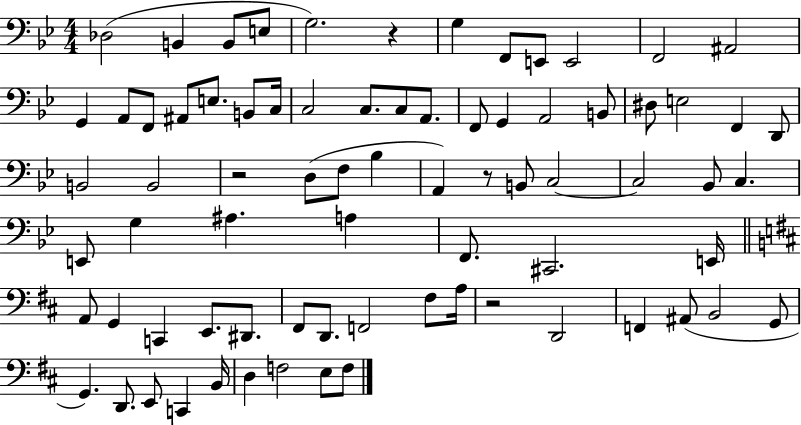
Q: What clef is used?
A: bass